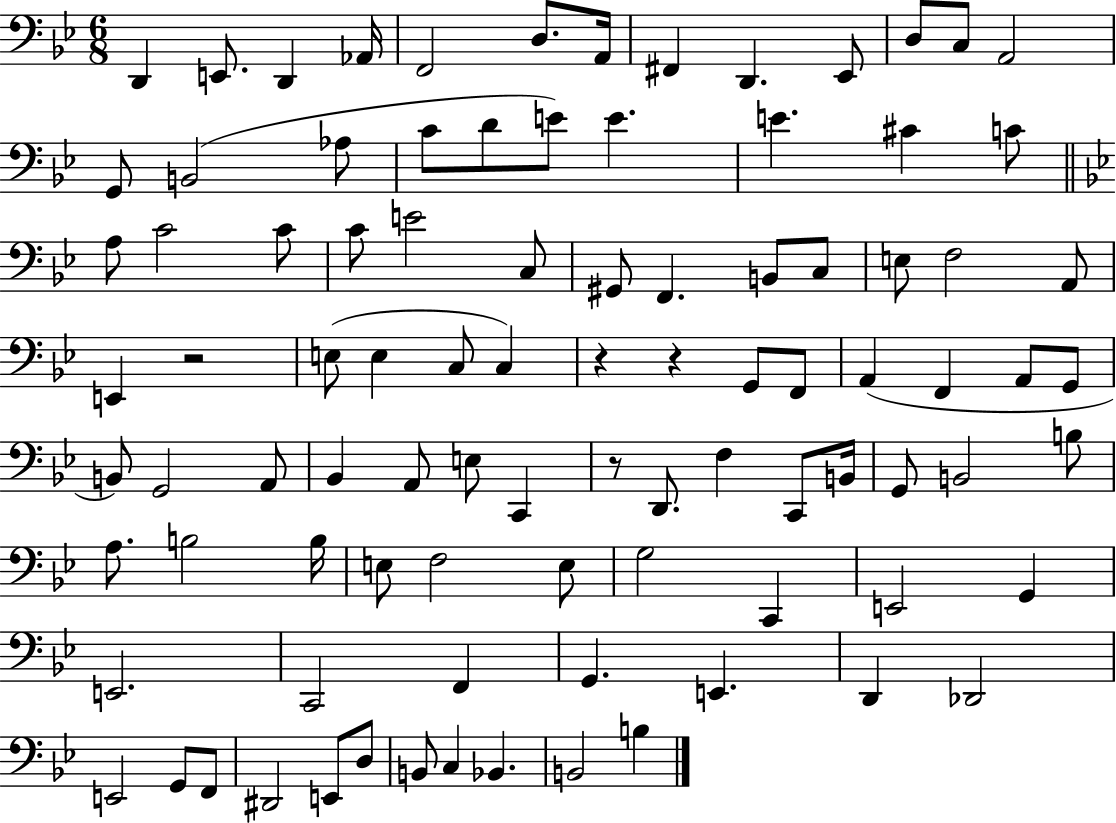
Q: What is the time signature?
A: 6/8